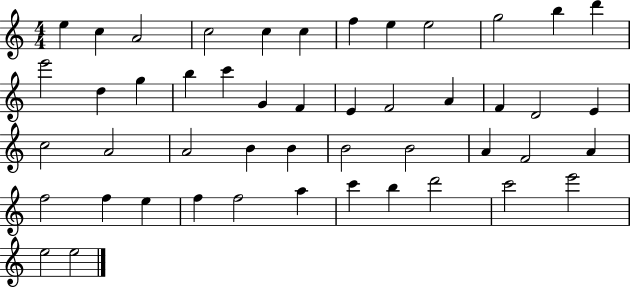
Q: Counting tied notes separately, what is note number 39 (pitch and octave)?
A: F5